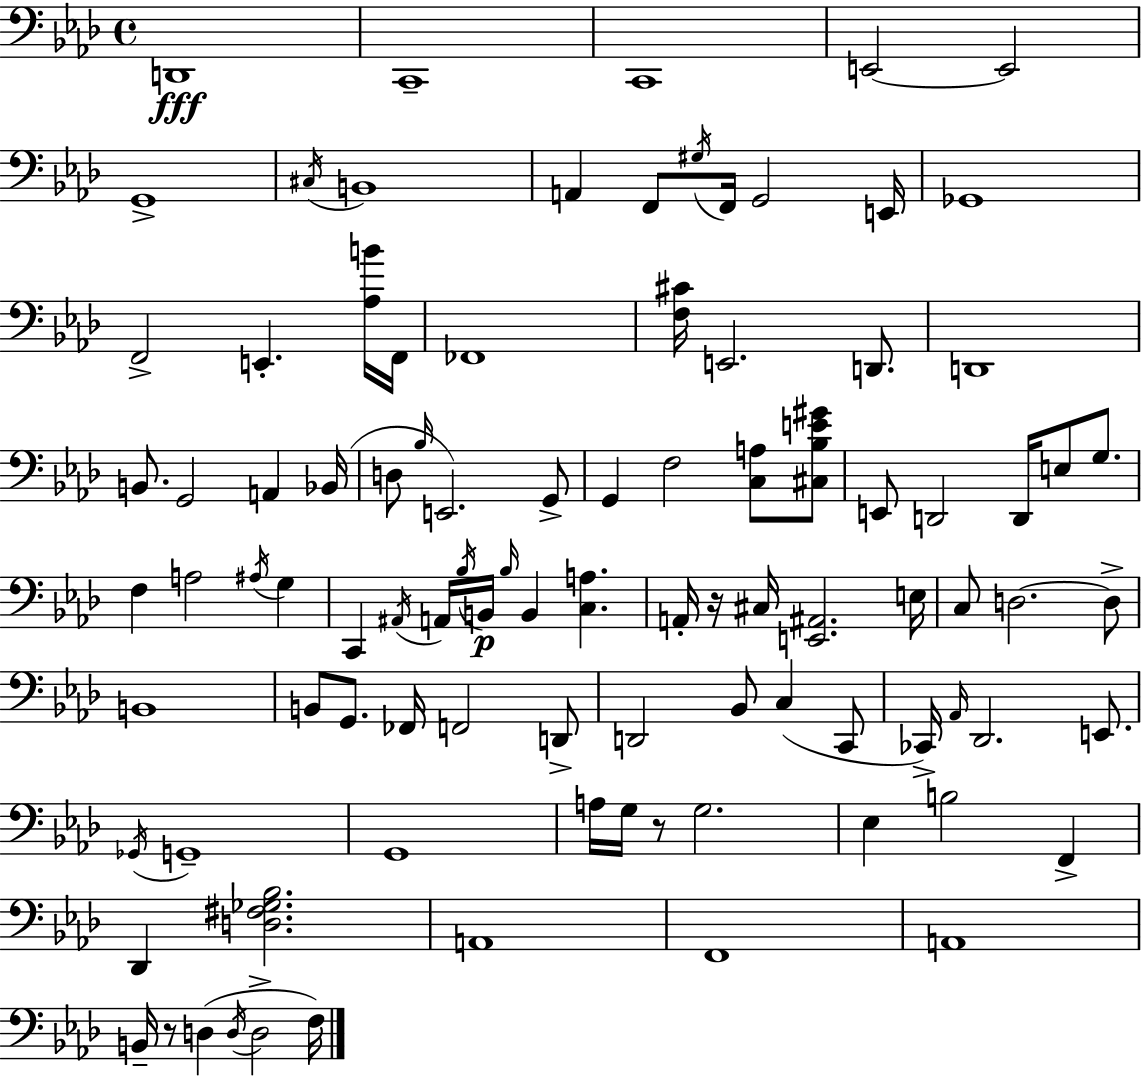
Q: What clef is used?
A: bass